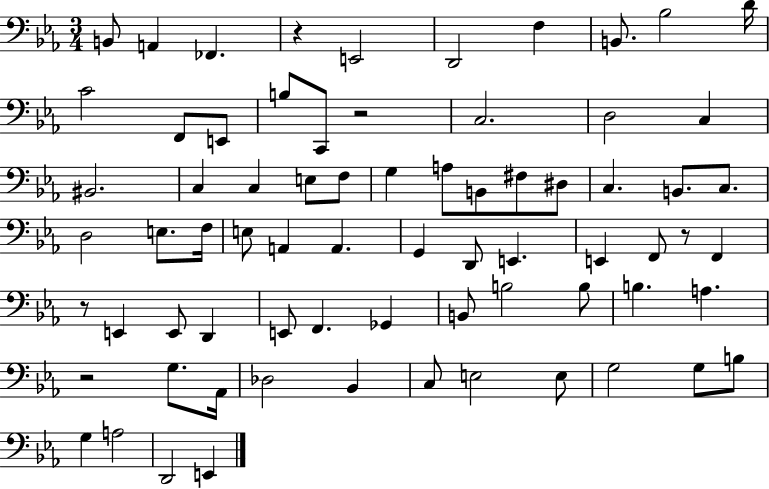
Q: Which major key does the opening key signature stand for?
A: Eb major